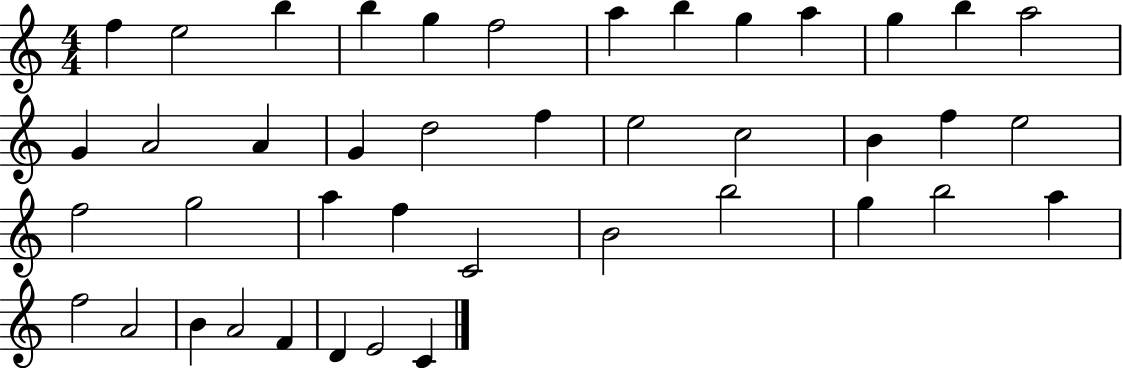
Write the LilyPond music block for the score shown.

{
  \clef treble
  \numericTimeSignature
  \time 4/4
  \key c \major
  f''4 e''2 b''4 | b''4 g''4 f''2 | a''4 b''4 g''4 a''4 | g''4 b''4 a''2 | \break g'4 a'2 a'4 | g'4 d''2 f''4 | e''2 c''2 | b'4 f''4 e''2 | \break f''2 g''2 | a''4 f''4 c'2 | b'2 b''2 | g''4 b''2 a''4 | \break f''2 a'2 | b'4 a'2 f'4 | d'4 e'2 c'4 | \bar "|."
}